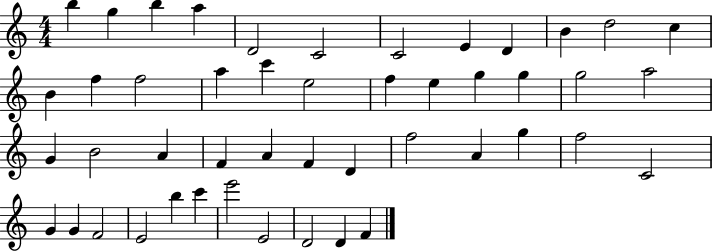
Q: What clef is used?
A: treble